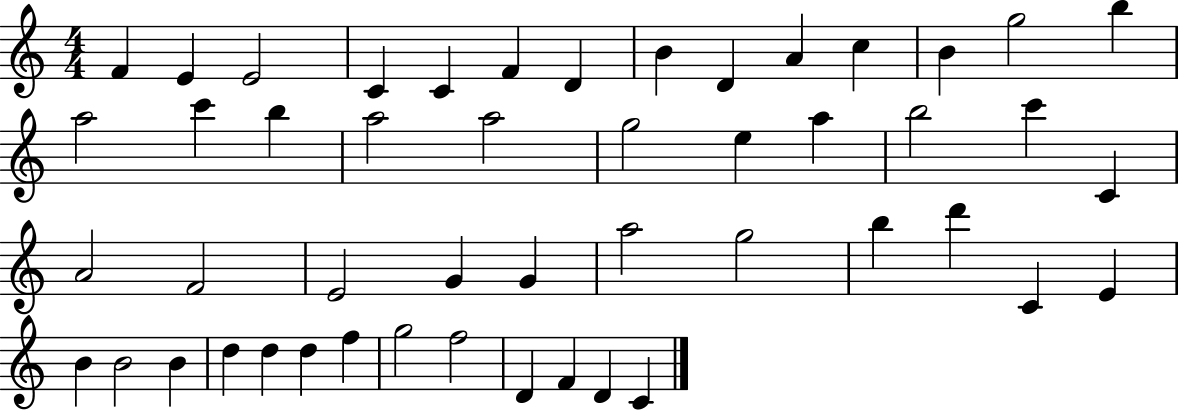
{
  \clef treble
  \numericTimeSignature
  \time 4/4
  \key c \major
  f'4 e'4 e'2 | c'4 c'4 f'4 d'4 | b'4 d'4 a'4 c''4 | b'4 g''2 b''4 | \break a''2 c'''4 b''4 | a''2 a''2 | g''2 e''4 a''4 | b''2 c'''4 c'4 | \break a'2 f'2 | e'2 g'4 g'4 | a''2 g''2 | b''4 d'''4 c'4 e'4 | \break b'4 b'2 b'4 | d''4 d''4 d''4 f''4 | g''2 f''2 | d'4 f'4 d'4 c'4 | \break \bar "|."
}